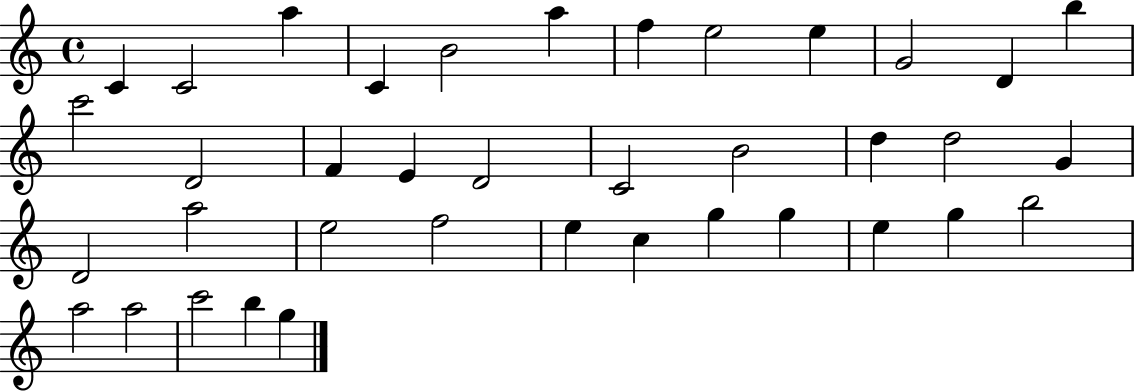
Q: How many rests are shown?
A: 0